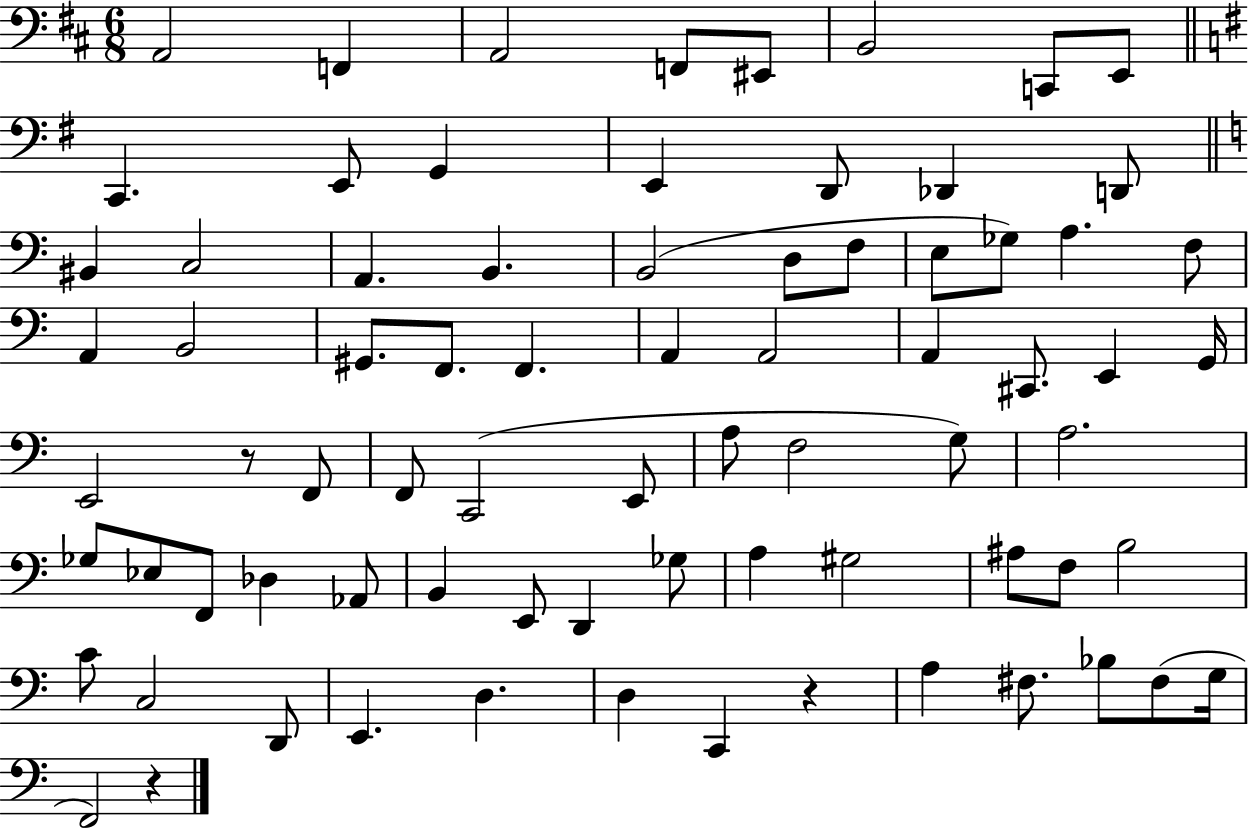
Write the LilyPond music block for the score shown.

{
  \clef bass
  \numericTimeSignature
  \time 6/8
  \key d \major
  a,2 f,4 | a,2 f,8 eis,8 | b,2 c,8 e,8 | \bar "||" \break \key e \minor c,4. e,8 g,4 | e,4 d,8 des,4 d,8 | \bar "||" \break \key a \minor bis,4 c2 | a,4. b,4. | b,2( d8 f8 | e8 ges8) a4. f8 | \break a,4 b,2 | gis,8. f,8. f,4. | a,4 a,2 | a,4 cis,8. e,4 g,16 | \break e,2 r8 f,8 | f,8 c,2( e,8 | a8 f2 g8) | a2. | \break ges8 ees8 f,8 des4 aes,8 | b,4 e,8 d,4 ges8 | a4 gis2 | ais8 f8 b2 | \break c'8 c2 d,8 | e,4. d4. | d4 c,4 r4 | a4 fis8. bes8 fis8( g16 | \break f,2) r4 | \bar "|."
}